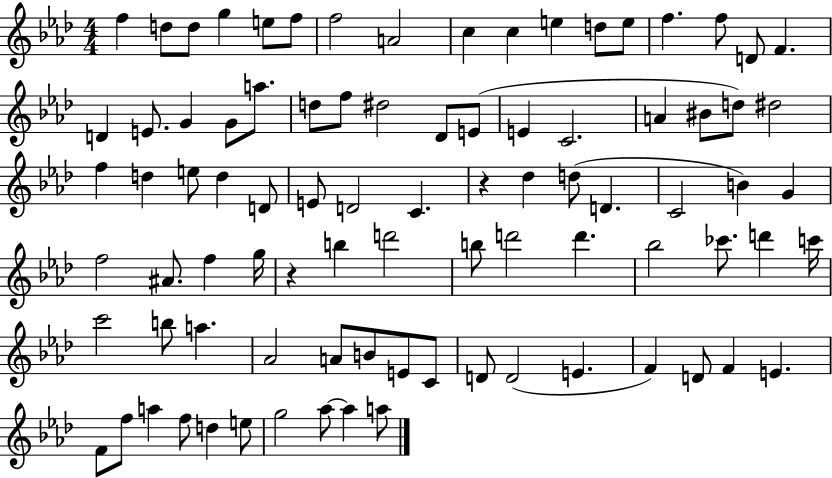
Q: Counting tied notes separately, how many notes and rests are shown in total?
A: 87